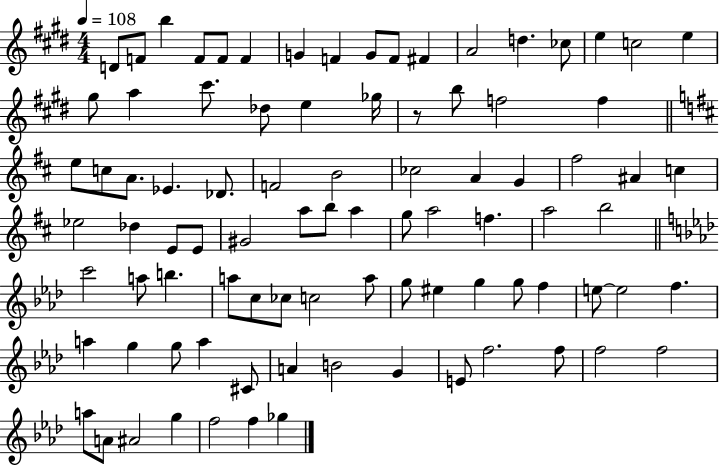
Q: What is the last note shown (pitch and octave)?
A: Gb5